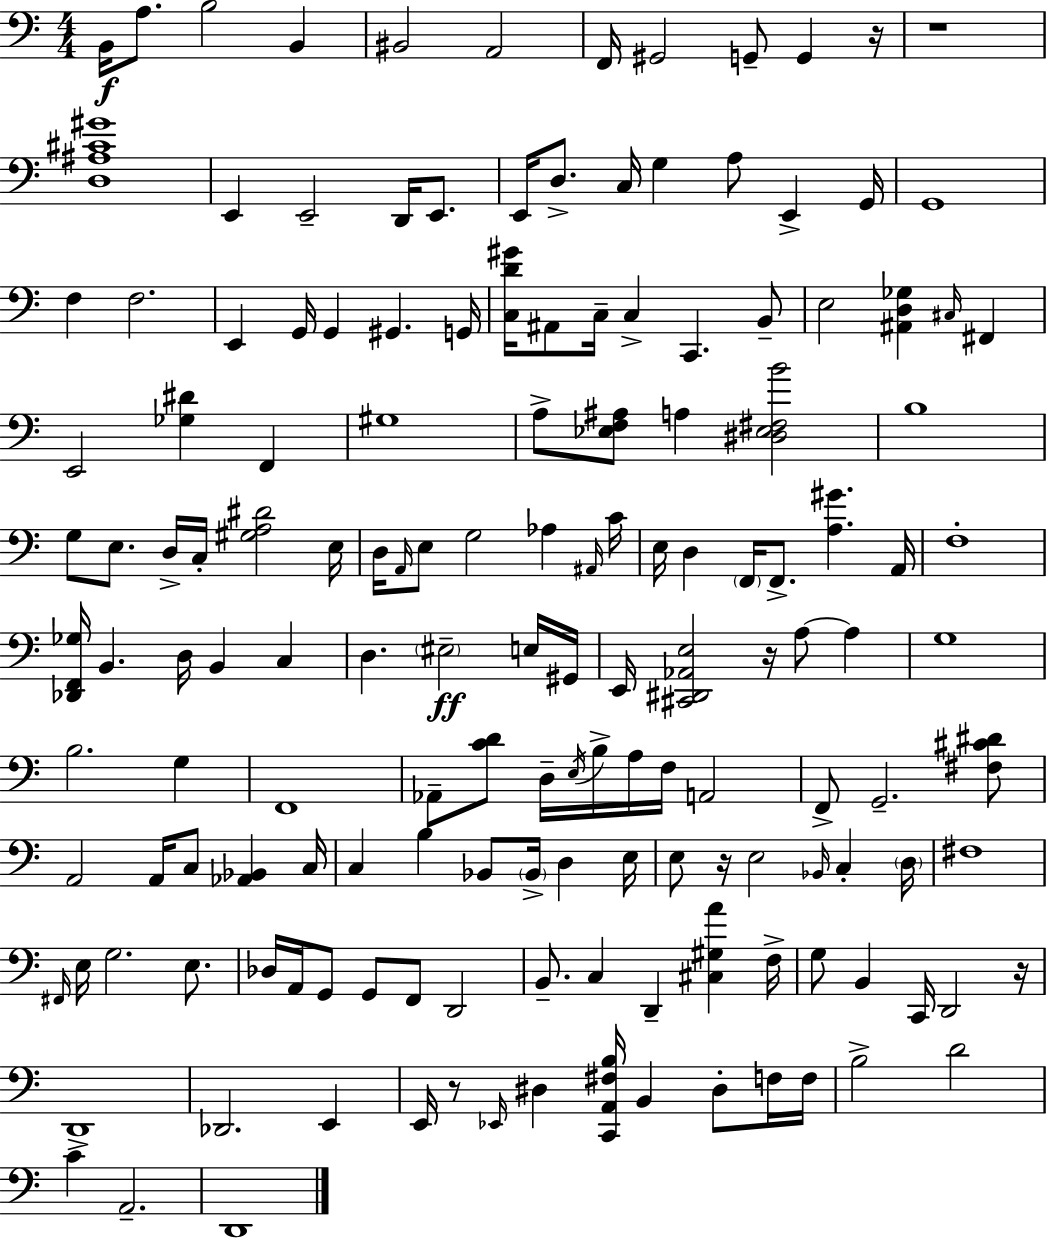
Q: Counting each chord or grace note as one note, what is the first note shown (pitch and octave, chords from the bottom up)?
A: B2